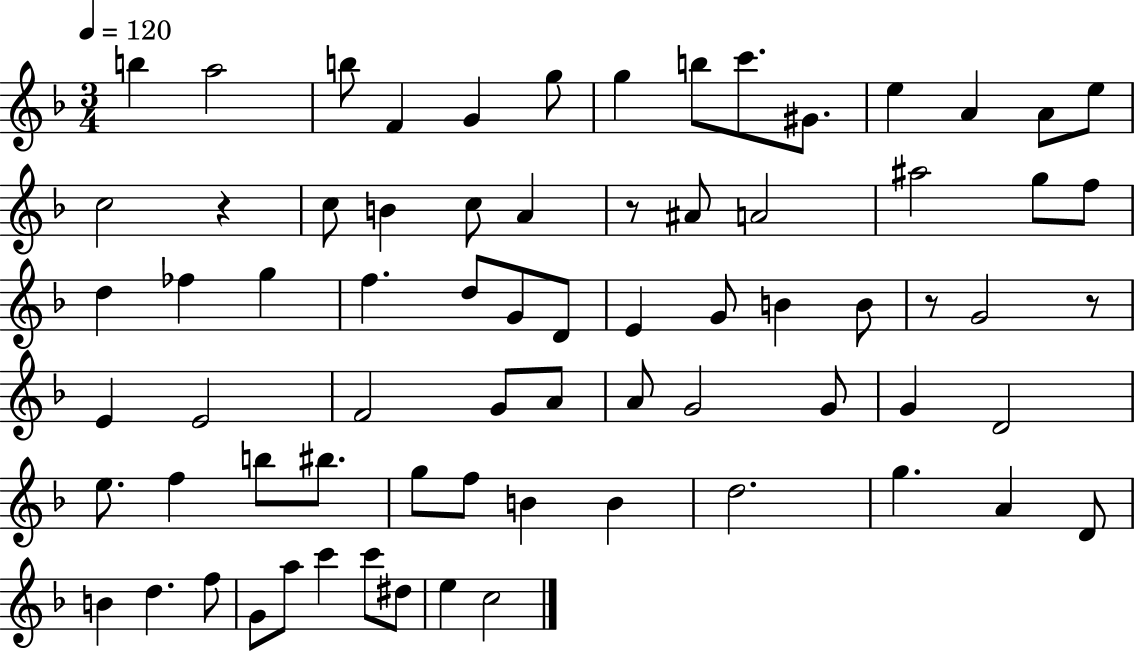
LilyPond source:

{
  \clef treble
  \numericTimeSignature
  \time 3/4
  \key f \major
  \tempo 4 = 120
  b''4 a''2 | b''8 f'4 g'4 g''8 | g''4 b''8 c'''8. gis'8. | e''4 a'4 a'8 e''8 | \break c''2 r4 | c''8 b'4 c''8 a'4 | r8 ais'8 a'2 | ais''2 g''8 f''8 | \break d''4 fes''4 g''4 | f''4. d''8 g'8 d'8 | e'4 g'8 b'4 b'8 | r8 g'2 r8 | \break e'4 e'2 | f'2 g'8 a'8 | a'8 g'2 g'8 | g'4 d'2 | \break e''8. f''4 b''8 bis''8. | g''8 f''8 b'4 b'4 | d''2. | g''4. a'4 d'8 | \break b'4 d''4. f''8 | g'8 a''8 c'''4 c'''8 dis''8 | e''4 c''2 | \bar "|."
}